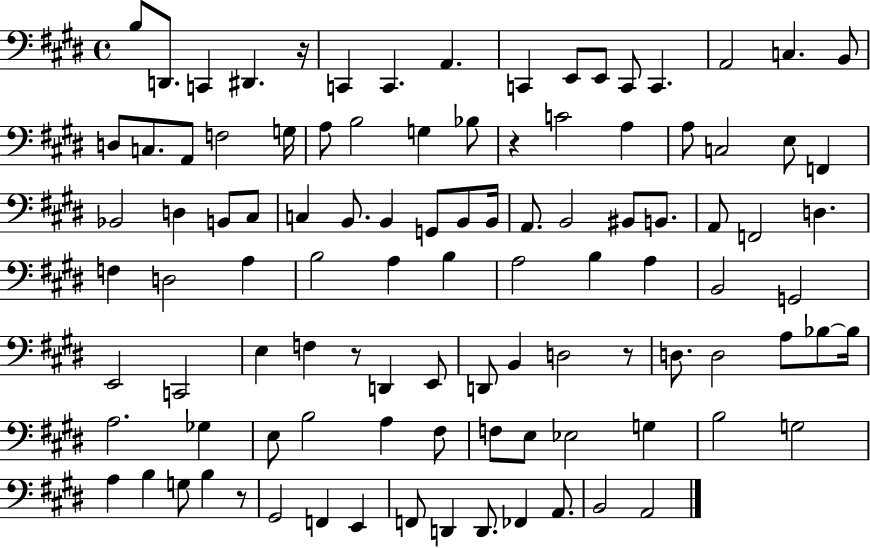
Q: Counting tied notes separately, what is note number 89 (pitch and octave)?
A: G#2